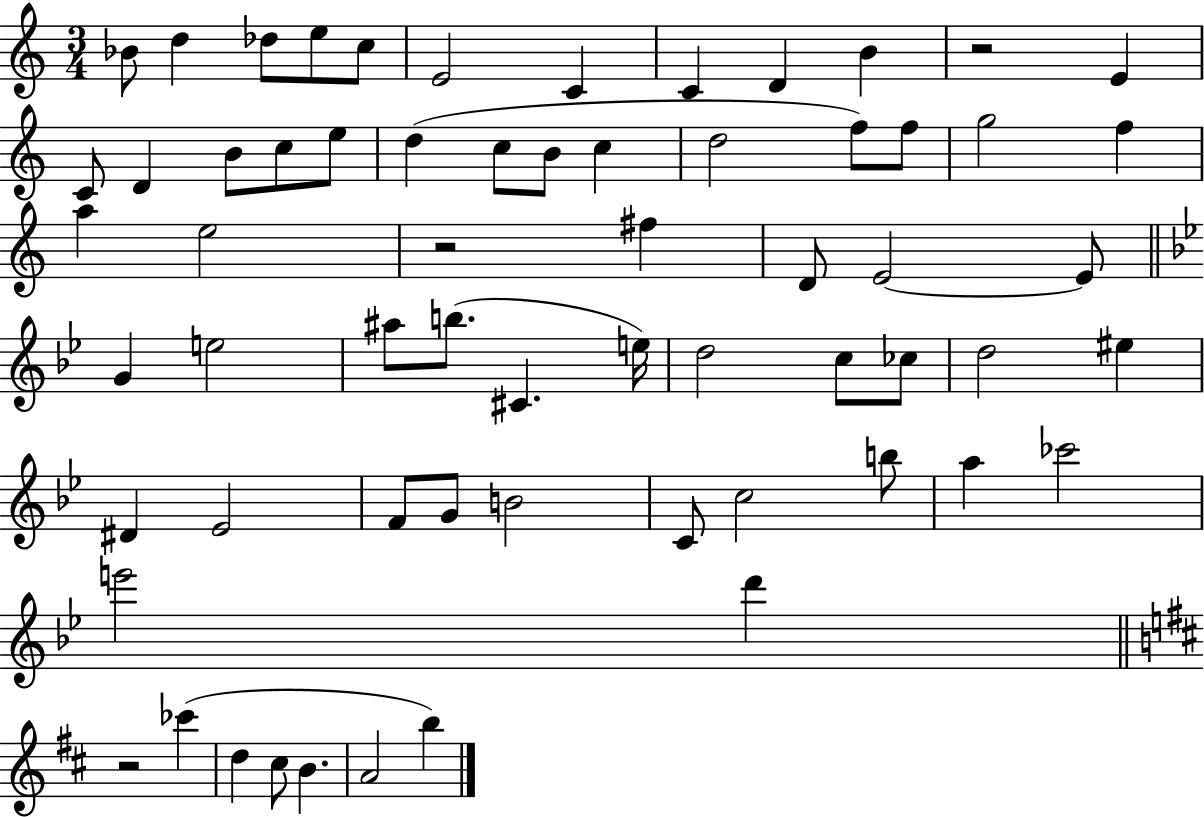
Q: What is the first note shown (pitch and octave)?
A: Bb4